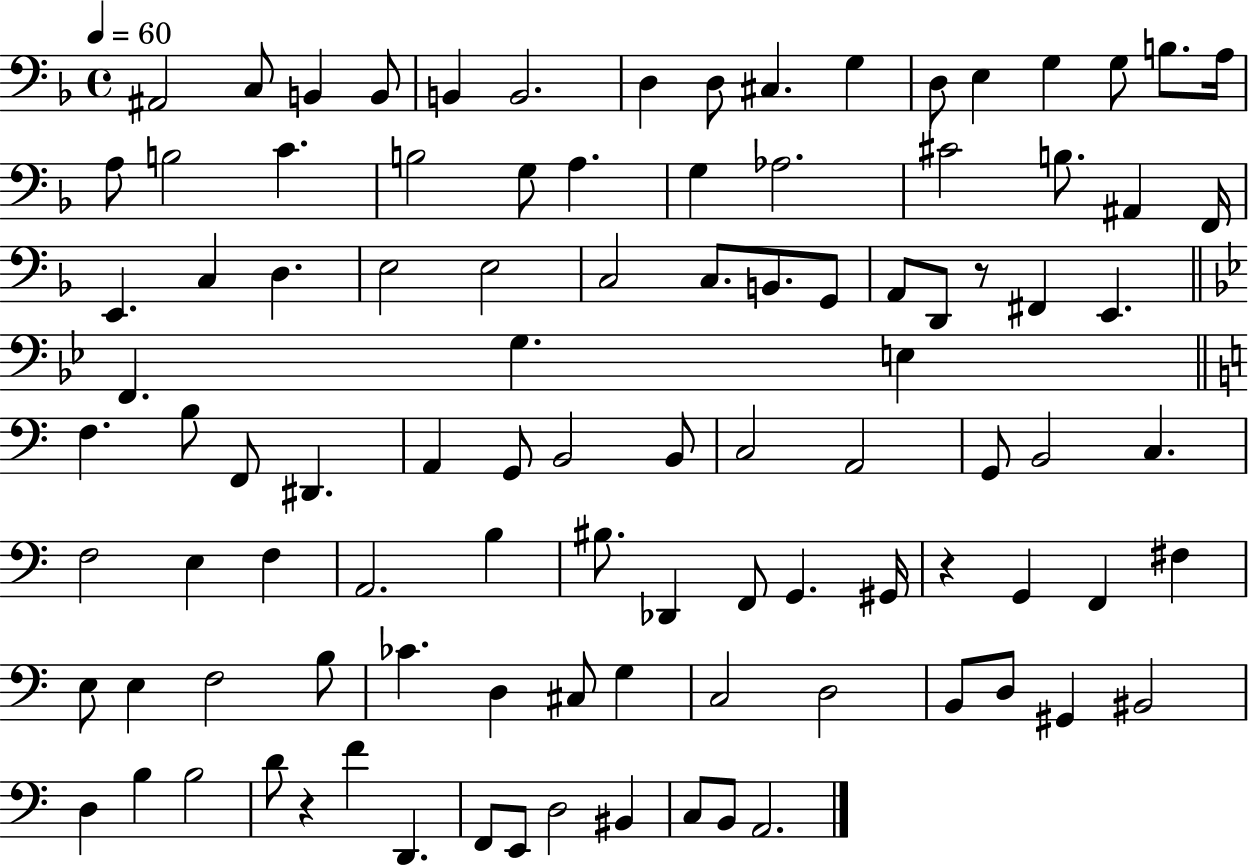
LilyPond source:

{
  \clef bass
  \time 4/4
  \defaultTimeSignature
  \key f \major
  \tempo 4 = 60
  ais,2 c8 b,4 b,8 | b,4 b,2. | d4 d8 cis4. g4 | d8 e4 g4 g8 b8. a16 | \break a8 b2 c'4. | b2 g8 a4. | g4 aes2. | cis'2 b8. ais,4 f,16 | \break e,4. c4 d4. | e2 e2 | c2 c8. b,8. g,8 | a,8 d,8 r8 fis,4 e,4. | \break \bar "||" \break \key g \minor f,4. g4. e4 | \bar "||" \break \key c \major f4. b8 f,8 dis,4. | a,4 g,8 b,2 b,8 | c2 a,2 | g,8 b,2 c4. | \break f2 e4 f4 | a,2. b4 | bis8. des,4 f,8 g,4. gis,16 | r4 g,4 f,4 fis4 | \break e8 e4 f2 b8 | ces'4. d4 cis8 g4 | c2 d2 | b,8 d8 gis,4 bis,2 | \break d4 b4 b2 | d'8 r4 f'4 d,4. | f,8 e,8 d2 bis,4 | c8 b,8 a,2. | \break \bar "|."
}